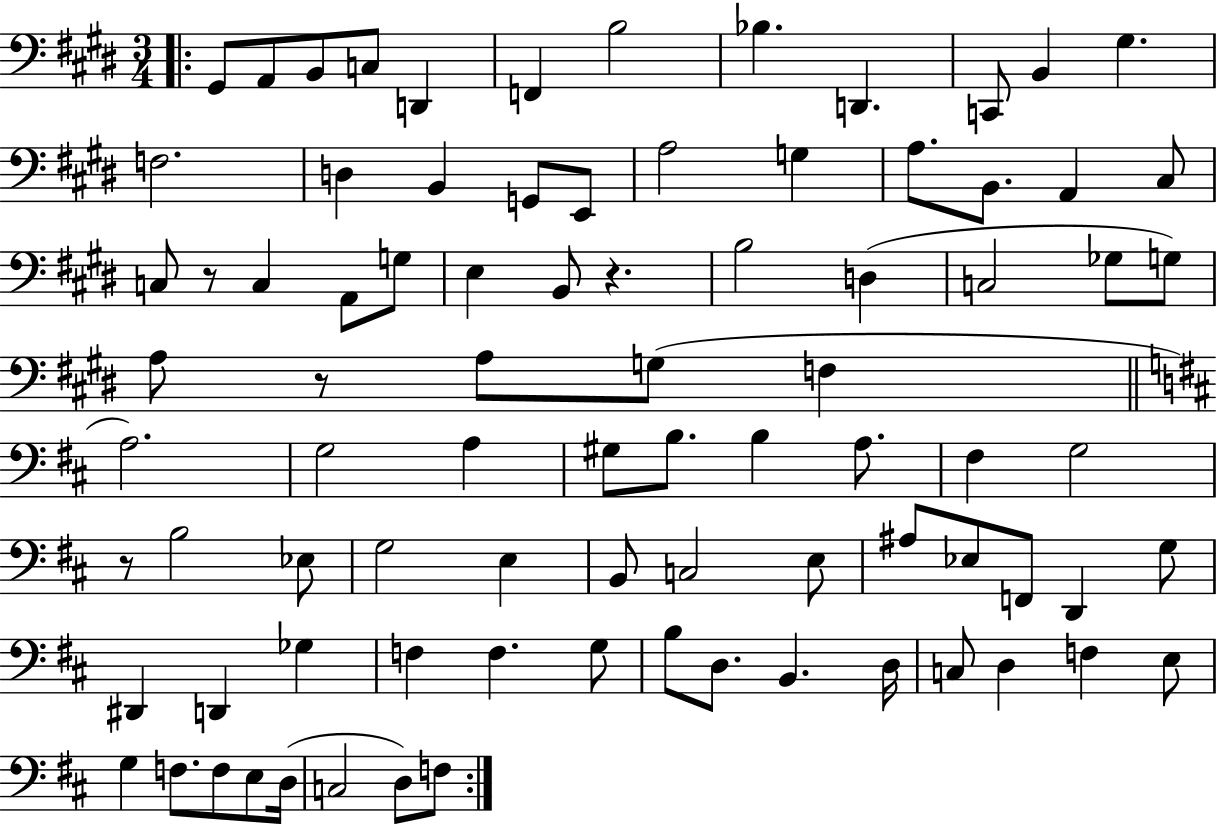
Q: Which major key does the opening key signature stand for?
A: E major